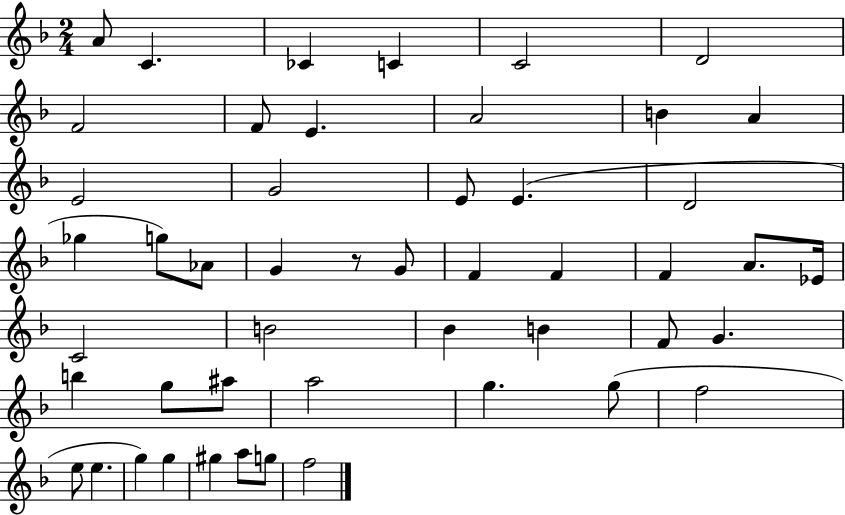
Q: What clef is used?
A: treble